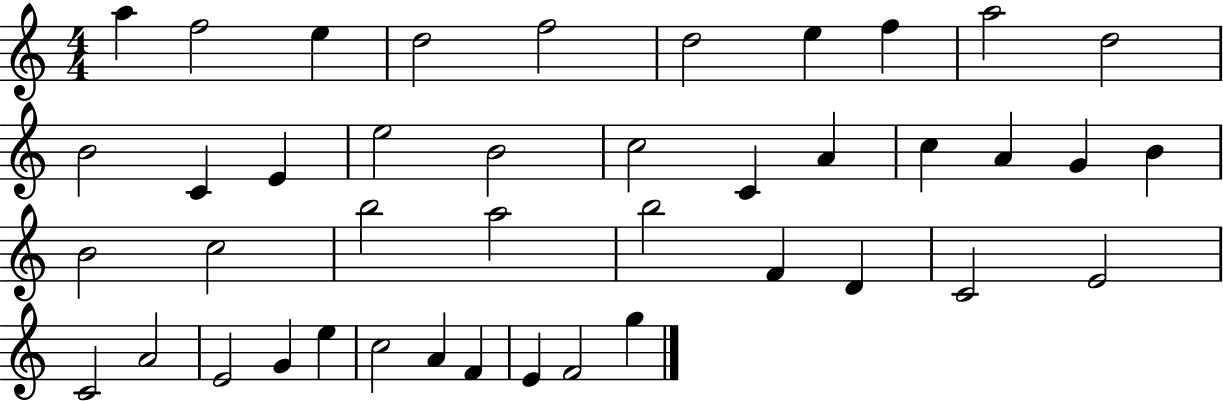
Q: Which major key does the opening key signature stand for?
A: C major